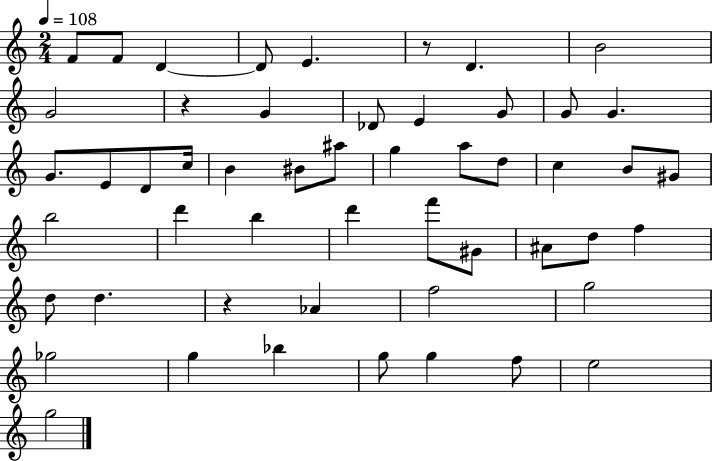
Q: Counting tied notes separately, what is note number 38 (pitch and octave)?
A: D5